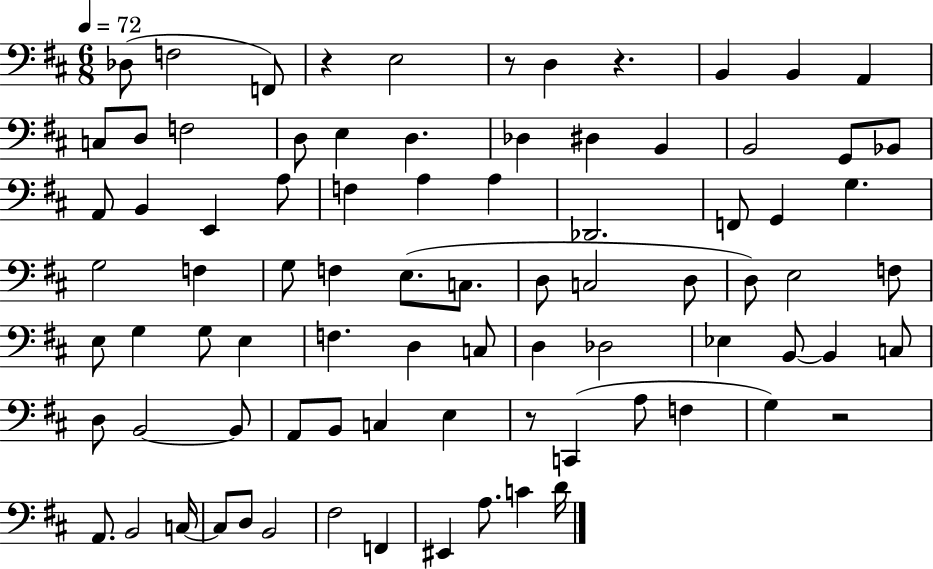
{
  \clef bass
  \numericTimeSignature
  \time 6/8
  \key d \major
  \tempo 4 = 72
  des8( f2 f,8) | r4 e2 | r8 d4 r4. | b,4 b,4 a,4 | \break c8 d8 f2 | d8 e4 d4. | des4 dis4 b,4 | b,2 g,8 bes,8 | \break a,8 b,4 e,4 a8 | f4 a4 a4 | des,2. | f,8 g,4 g4. | \break g2 f4 | g8 f4 e8.( c8. | d8 c2 d8 | d8) e2 f8 | \break e8 g4 g8 e4 | f4. d4 c8 | d4 des2 | ees4 b,8~ b,4 c8 | \break d8 b,2~ b,8 | a,8 b,8 c4 e4 | r8 c,4( a8 f4 | g4) r2 | \break a,8. b,2 c16~ | c8 d8 b,2 | fis2 f,4 | eis,4 a8. c'4 d'16 | \break \bar "|."
}